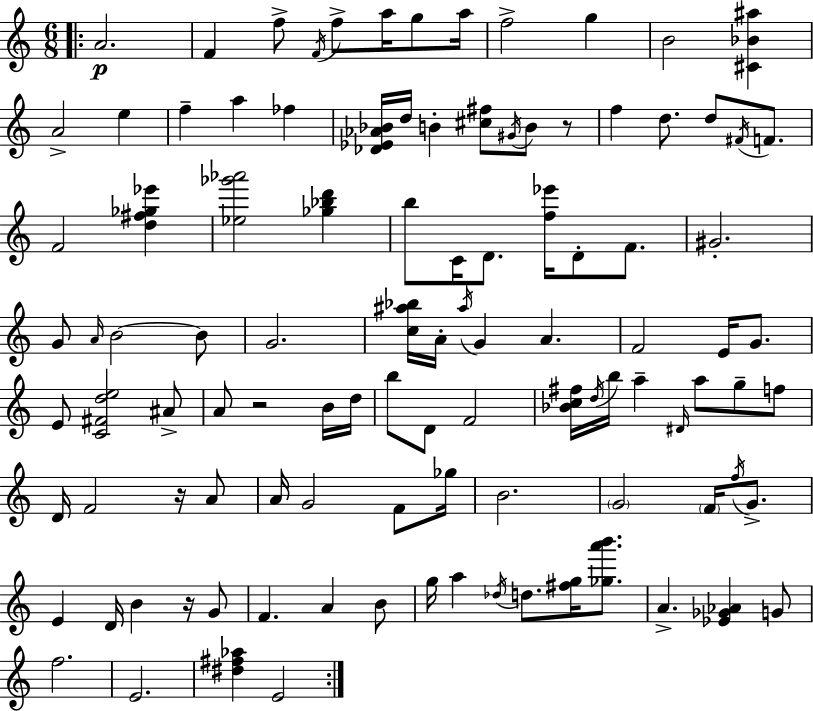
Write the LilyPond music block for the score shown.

{
  \clef treble
  \numericTimeSignature
  \time 6/8
  \key c \major
  \repeat volta 2 { \bar ".|:" a'2.\p | f'4 f''8-> \acciaccatura { f'16 } f''8-> a''16 g''8 a''16 | f''2-> g''4 | b'2 <cis' bes' ais''>4 | \break a'2-> e''4 | f''4-- a''4 fes''4 | <des' ees' aes' bes'>16 d''16 b'4-. <cis'' fis''>8 \acciaccatura { gis'16 } b'8 r8 | f''4 d''8. d''8 \acciaccatura { fis'16 } f'8. | \break f'2 <d'' fis'' ges'' ees'''>4 | <ees'' ges''' aes'''>2 <ges'' bes'' d'''>4 | b''8 c'16 d'8. <f'' ees'''>16 d'8-. f'8. | gis'2.-. | \break g'8 \grace { a'16 } b'2~ b'8 | g'2. | <c'' ais'' bes''>16 a'16-. \acciaccatura { ais''16 } g'4 a'4. | f'2 e'16 g'8. | \break e'8 <c' fis' d'' e''>2 ais'8-> | a'8 r2 b'16 d''16 | b''8 d'8 f'2 | <bes' c'' fis''>16 \acciaccatura { d''16 } b''16 a''4-- \grace { dis'16 } a''8 g''8-- f''8 | \break d'16 f'2 r16 a'8 | a'16 g'2 f'8 ges''16 | b'2. | \parenthesize g'2 \parenthesize f'16 \acciaccatura { f''16 } g'8.-> | \break e'4 d'16 b'4 r16 g'8 | f'4. a'4 b'8 | g''16 a''4 \acciaccatura { des''16 } d''8. <fis'' g''>16 <ges'' a''' b'''>8. | a'4.-> <ees' ges' aes'>4 g'8 | \break f''2. | e'2. | <dis'' fis'' aes''>4 e'2 | }
}